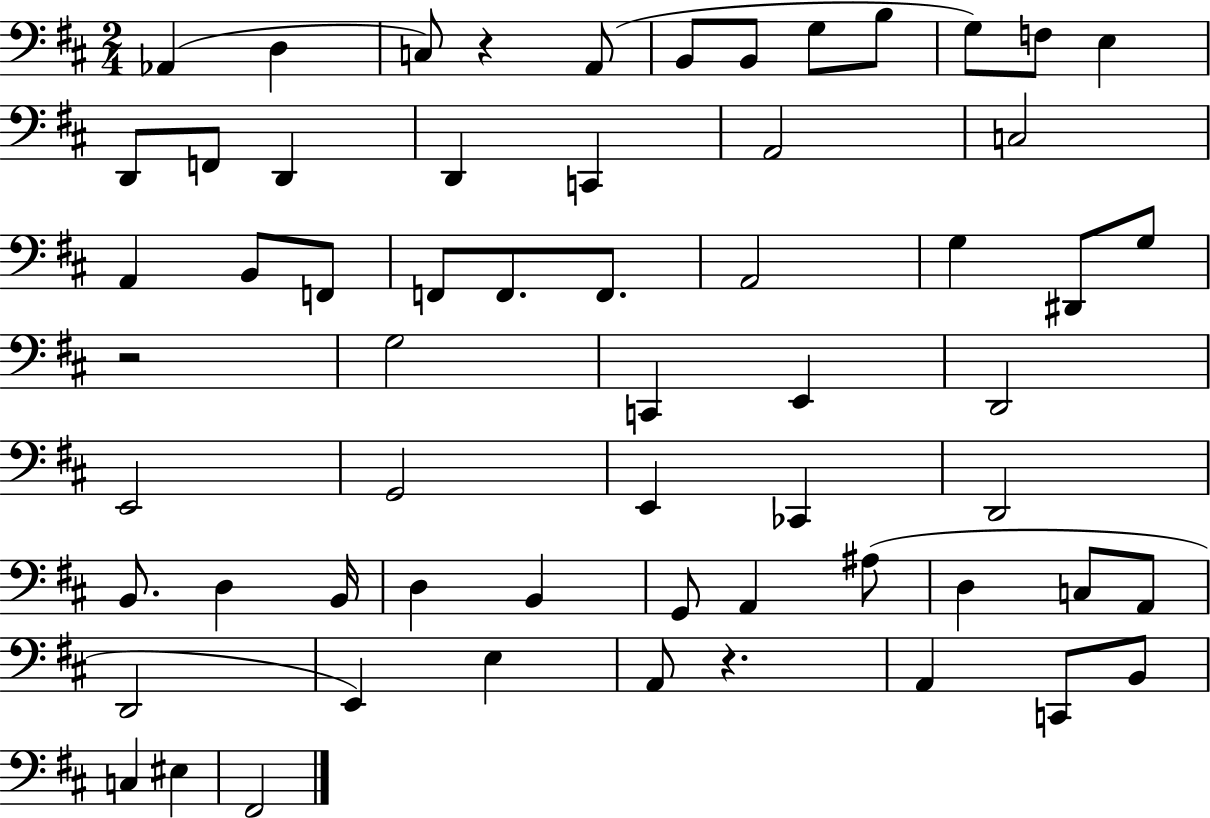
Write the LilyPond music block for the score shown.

{
  \clef bass
  \numericTimeSignature
  \time 2/4
  \key d \major
  aes,4( d4 | c8) r4 a,8( | b,8 b,8 g8 b8 | g8) f8 e4 | \break d,8 f,8 d,4 | d,4 c,4 | a,2 | c2 | \break a,4 b,8 f,8 | f,8 f,8. f,8. | a,2 | g4 dis,8 g8 | \break r2 | g2 | c,4 e,4 | d,2 | \break e,2 | g,2 | e,4 ces,4 | d,2 | \break b,8. d4 b,16 | d4 b,4 | g,8 a,4 ais8( | d4 c8 a,8 | \break d,2 | e,4) e4 | a,8 r4. | a,4 c,8 b,8 | \break c4 eis4 | fis,2 | \bar "|."
}